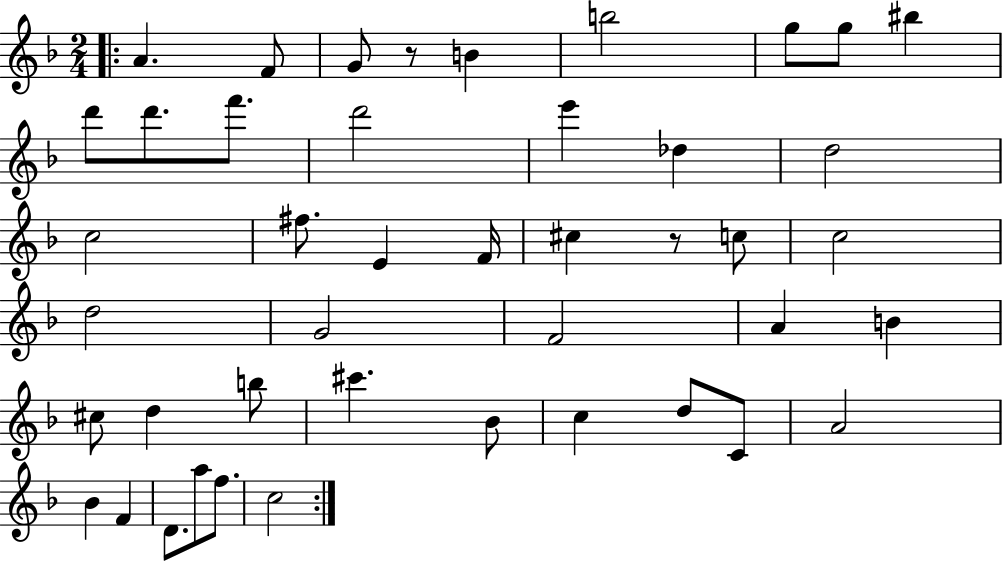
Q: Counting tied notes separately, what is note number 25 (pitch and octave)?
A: F4